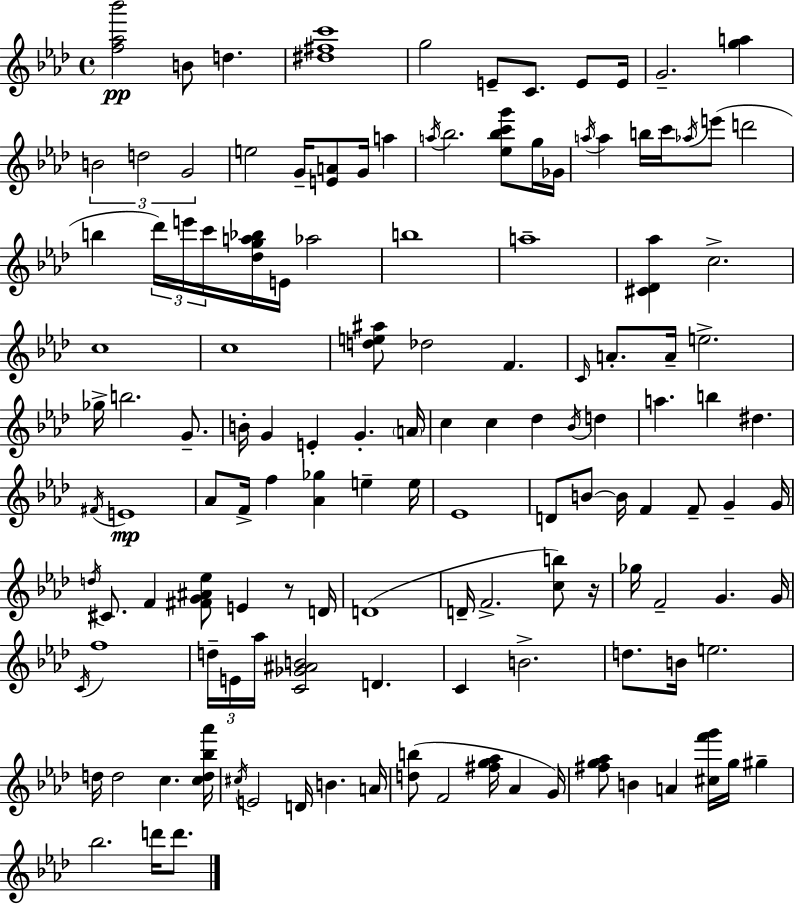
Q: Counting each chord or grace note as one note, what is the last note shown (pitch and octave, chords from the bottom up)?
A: D6